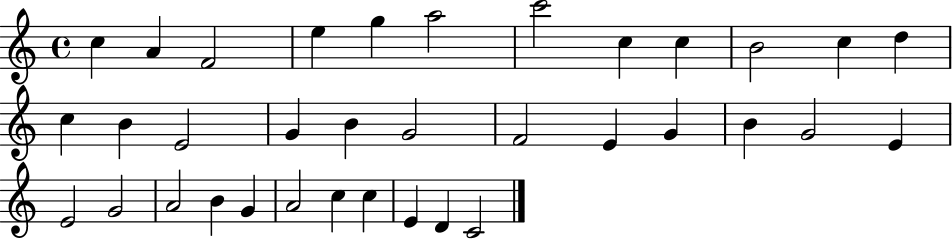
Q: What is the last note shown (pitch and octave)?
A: C4